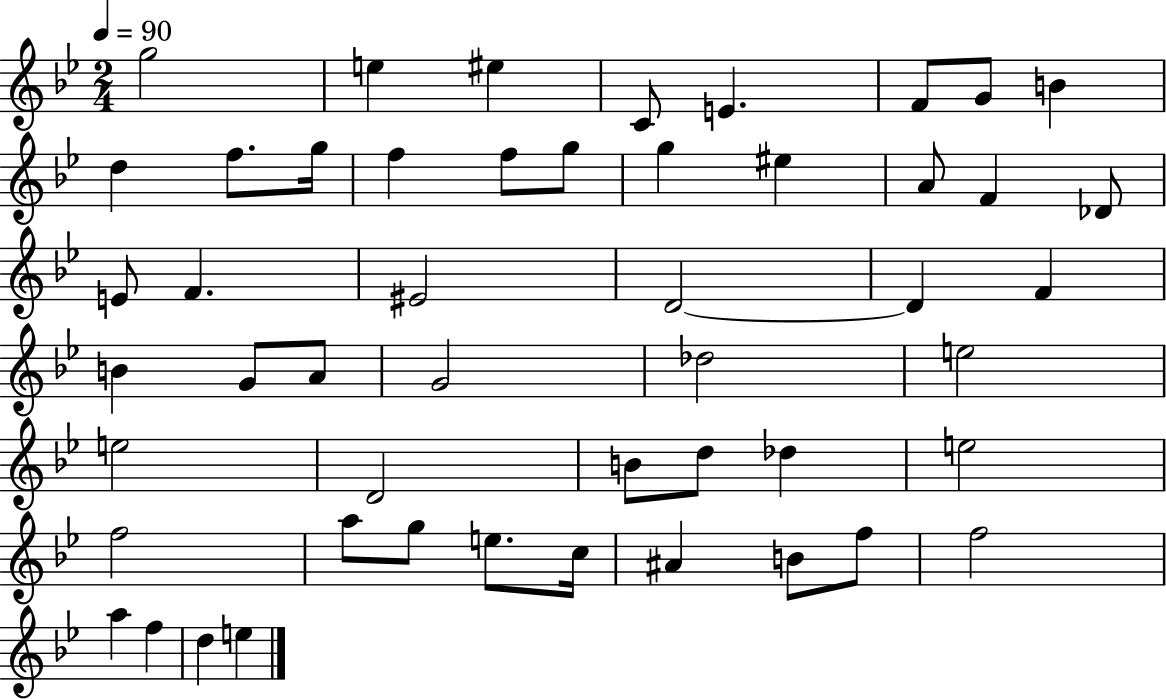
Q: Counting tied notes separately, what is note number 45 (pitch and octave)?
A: F5